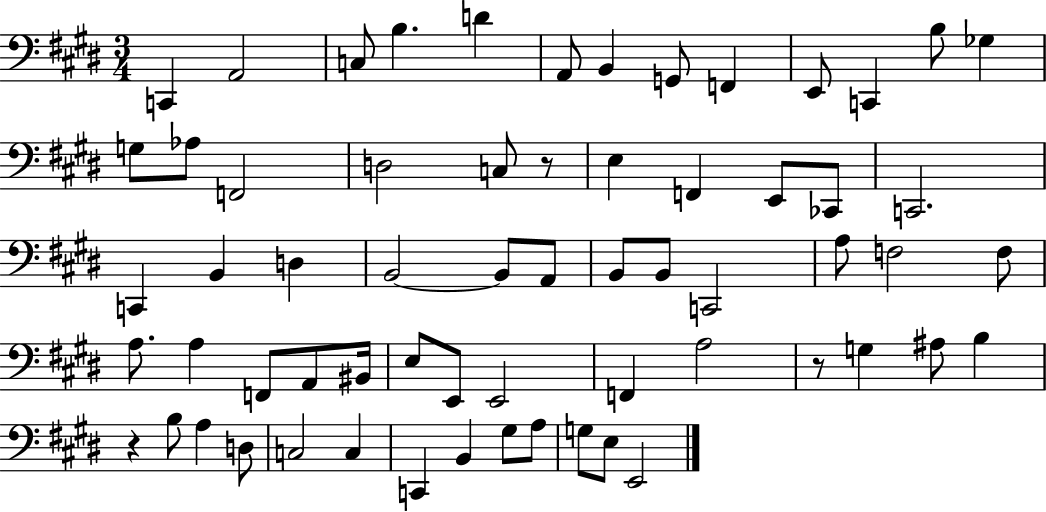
C2/q A2/h C3/e B3/q. D4/q A2/e B2/q G2/e F2/q E2/e C2/q B3/e Gb3/q G3/e Ab3/e F2/h D3/h C3/e R/e E3/q F2/q E2/e Cb2/e C2/h. C2/q B2/q D3/q B2/h B2/e A2/e B2/e B2/e C2/h A3/e F3/h F3/e A3/e. A3/q F2/e A2/e B#2/s E3/e E2/e E2/h F2/q A3/h R/e G3/q A#3/e B3/q R/q B3/e A3/q D3/e C3/h C3/q C2/q B2/q G#3/e A3/e G3/e E3/e E2/h